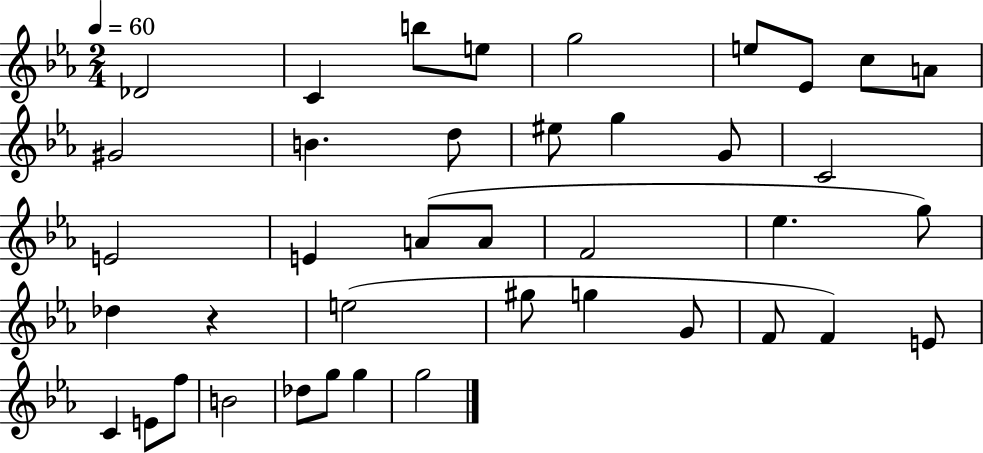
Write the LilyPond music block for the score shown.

{
  \clef treble
  \numericTimeSignature
  \time 2/4
  \key ees \major
  \tempo 4 = 60
  des'2 | c'4 b''8 e''8 | g''2 | e''8 ees'8 c''8 a'8 | \break gis'2 | b'4. d''8 | eis''8 g''4 g'8 | c'2 | \break e'2 | e'4 a'8( a'8 | f'2 | ees''4. g''8) | \break des''4 r4 | e''2( | gis''8 g''4 g'8 | f'8 f'4) e'8 | \break c'4 e'8 f''8 | b'2 | des''8 g''8 g''4 | g''2 | \break \bar "|."
}